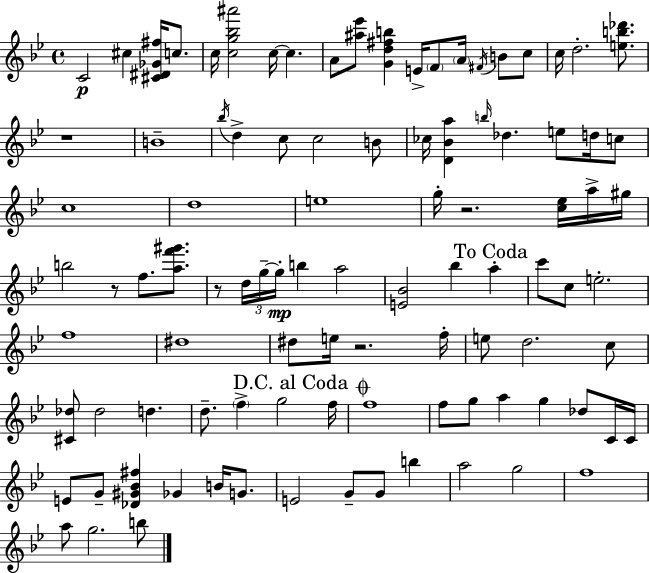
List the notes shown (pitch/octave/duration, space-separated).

C4/h C#5/q [C#4,D#4,Gb4,F#5]/s C5/e. C5/s [C5,G5,Bb5,A#6]/h C5/s C5/q. A4/e [A#5,Eb6]/e [G4,D5,F#5,B5]/q E4/s F4/e A4/s {F#4/s} B4/e C5/e C5/s D5/h. [E5,B5,Db6]/e. R/w B4/w {Bb5/s} D5/q C5/e C5/h B4/e Cb5/s [D4,Bb4,A5]/q {B5/s} Db5/q. E5/e D5/s C5/e C5/w D5/w E5/w G5/s R/h. [C5,Eb5]/s A5/s G#5/s B5/h R/e F5/e. [A5,F6,G#6]/e. R/e 3(D5/s G5/s G5/s) B5/q A5/h [E4,Bb4]/h Bb5/q A5/q C6/e C5/e E5/h. F5/w D#5/w D#5/e E5/s R/h. F5/s E5/e D5/h. C5/e [C#4,Db5]/e Db5/h D5/q. D5/e. F5/q G5/h F5/s F5/w F5/e G5/e A5/q G5/q Db5/e C4/s C4/s E4/e G4/e [Db4,G#4,Bb4,F#5]/q Gb4/q B4/s G4/e. E4/h G4/e G4/e B5/q A5/h G5/h F5/w A5/e G5/h. B5/e